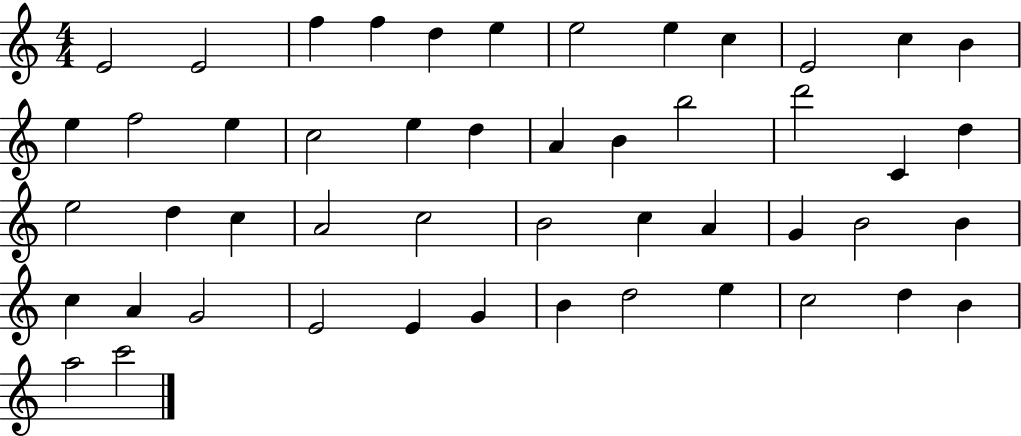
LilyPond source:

{
  \clef treble
  \numericTimeSignature
  \time 4/4
  \key c \major
  e'2 e'2 | f''4 f''4 d''4 e''4 | e''2 e''4 c''4 | e'2 c''4 b'4 | \break e''4 f''2 e''4 | c''2 e''4 d''4 | a'4 b'4 b''2 | d'''2 c'4 d''4 | \break e''2 d''4 c''4 | a'2 c''2 | b'2 c''4 a'4 | g'4 b'2 b'4 | \break c''4 a'4 g'2 | e'2 e'4 g'4 | b'4 d''2 e''4 | c''2 d''4 b'4 | \break a''2 c'''2 | \bar "|."
}